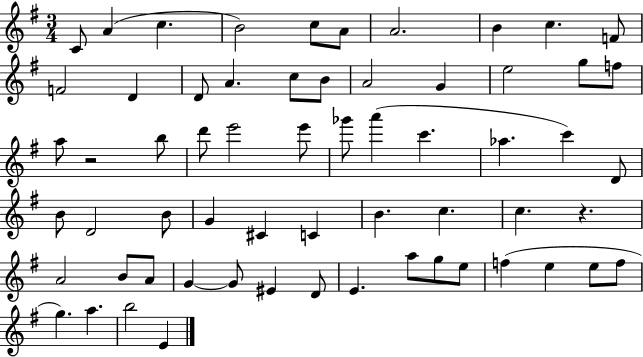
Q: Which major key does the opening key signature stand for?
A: G major